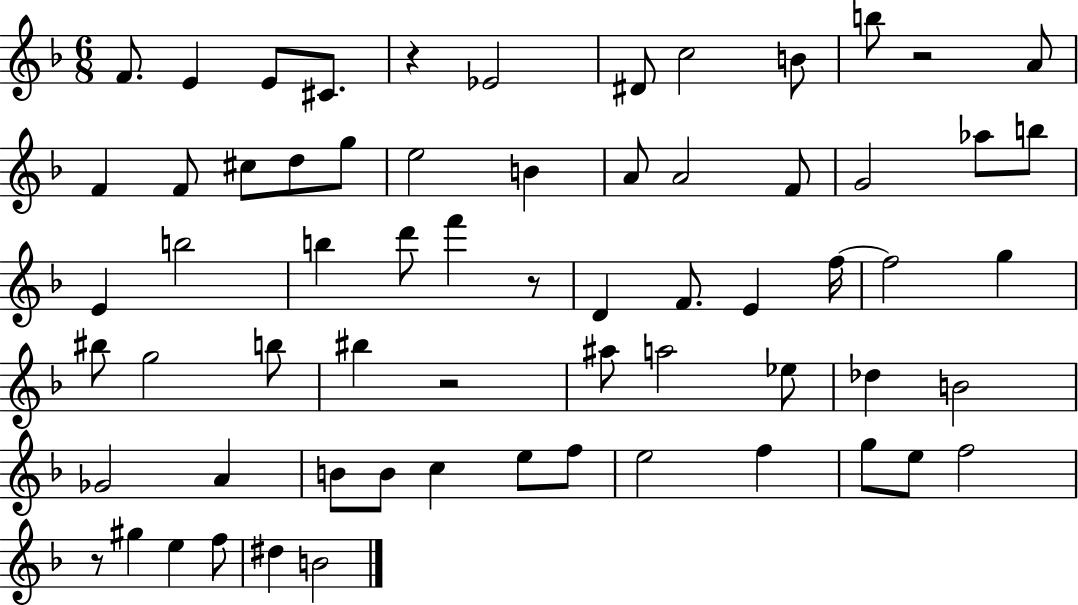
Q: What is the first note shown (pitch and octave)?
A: F4